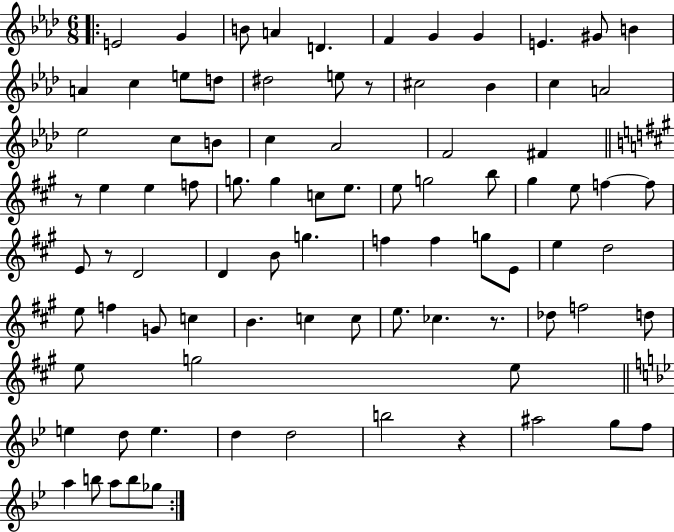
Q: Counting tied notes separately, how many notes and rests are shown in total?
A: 87